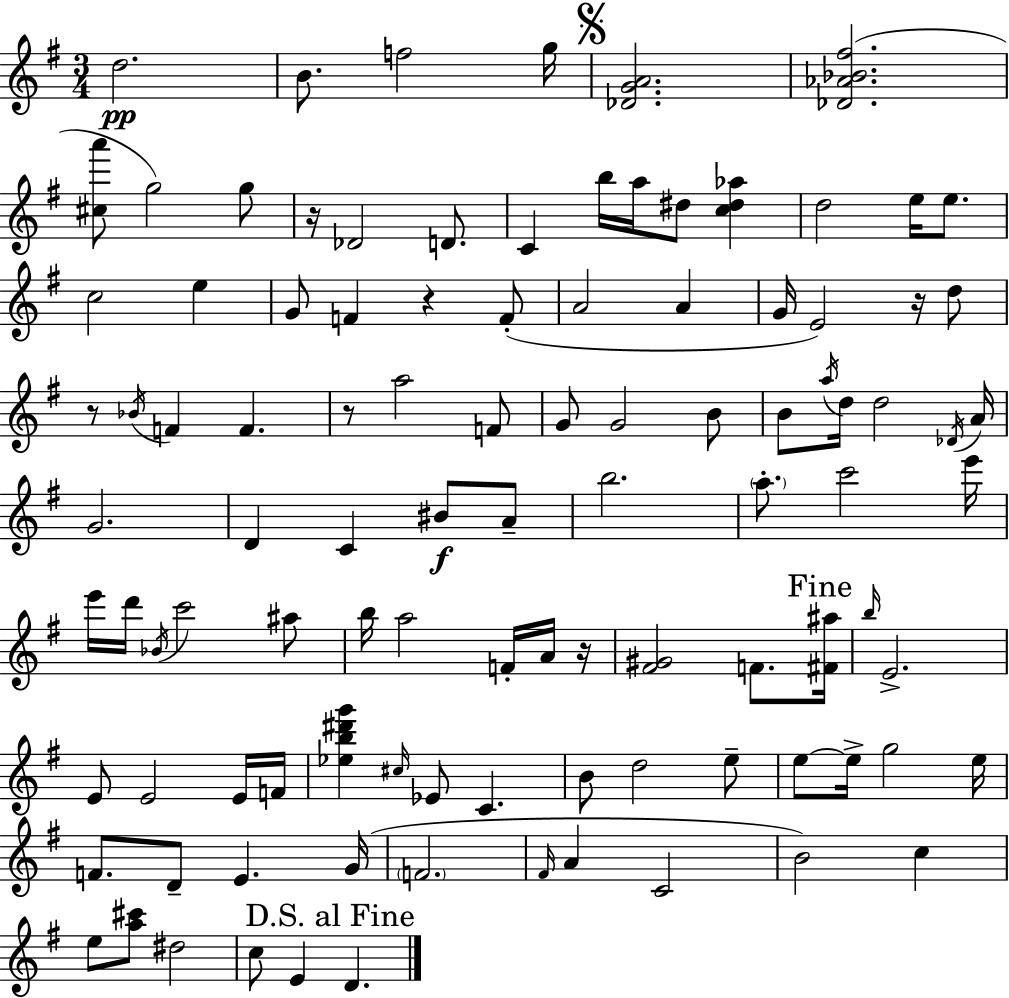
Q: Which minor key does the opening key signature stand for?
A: E minor